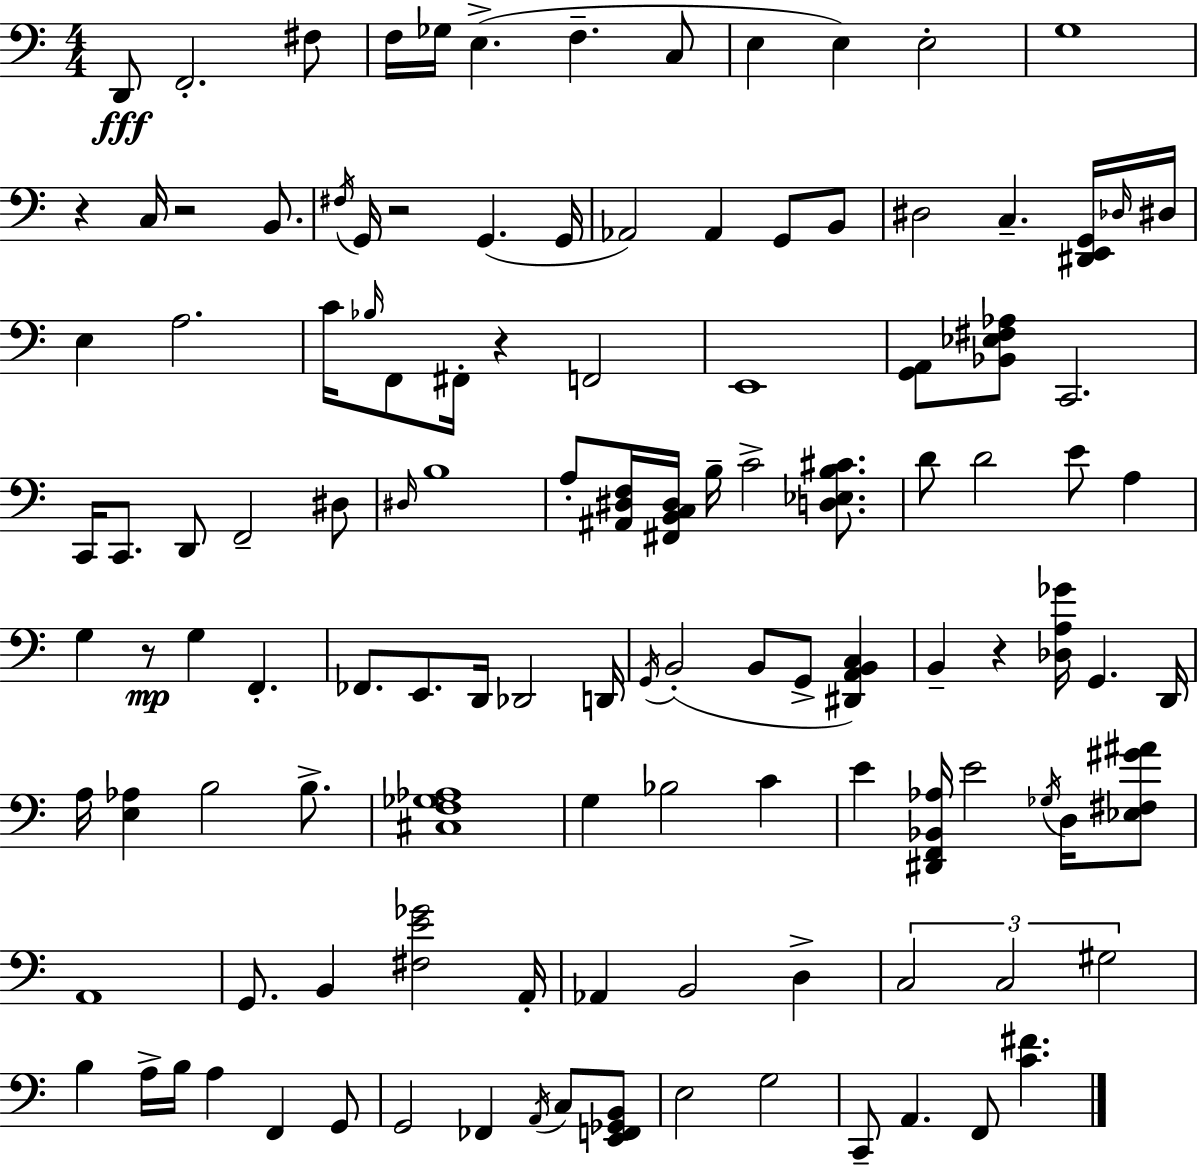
{
  \clef bass
  \numericTimeSignature
  \time 4/4
  \key a \minor
  d,8\fff f,2.-. fis8 | f16 ges16 e4.->( f4.-- c8 | e4 e4) e2-. | g1 | \break r4 c16 r2 b,8. | \acciaccatura { fis16 } g,16 r2 g,4.( g,16 | aes,2) aes,4 g,8 b,8 | dis2 c4.-- <dis, e, g,>16 \grace { des16 } dis16 | \break e4 a2. | c'16 \grace { bes16 } f,8 fis,16-. r4 f,2 | e,1 | <g, a,>8 <bes, ees fis aes>8 c,2. | \break c,16 c,8. d,8 f,2-- dis8 | \grace { dis16 } b1 | a8-. <ais, dis f>16 <fis, b, c dis>16 b16-- c'2-> <d ees b cis'>8. | d'8 d'2 e'8 a4 | \break g4 r8\mp g4 f,4.-. | fes,8. e,8. d,16 des,2 d,16 | \acciaccatura { g,16 }( b,2-. b,8 g,8-> <dis, a, b, c>4) | b,4-- r4 <des a ges'>16 g,4. d,16 | \break a16 <e aes>4 b2 b8.-> | <cis f ges aes>1 | g4 bes2 c'4 | e'4 <dis, f, bes, aes>16 e'2 \acciaccatura { ges16 } d16 <ees fis gis' ais'>8 | \break a,1 | g,8. b,4 <fis e' ges'>2 a,16-. | aes,4 b,2 d4-> | \tuplet 3/2 { c2 c2 gis2 } | \break b4 a16-> b16 a4 f,4 g,8 | g,2 fes,4 \acciaccatura { a,16 } c8 <e, f, ges, b,>8 | e2 g2 | c,8-- a,4. f,8 <c' fis'>4. | \break \bar "|."
}